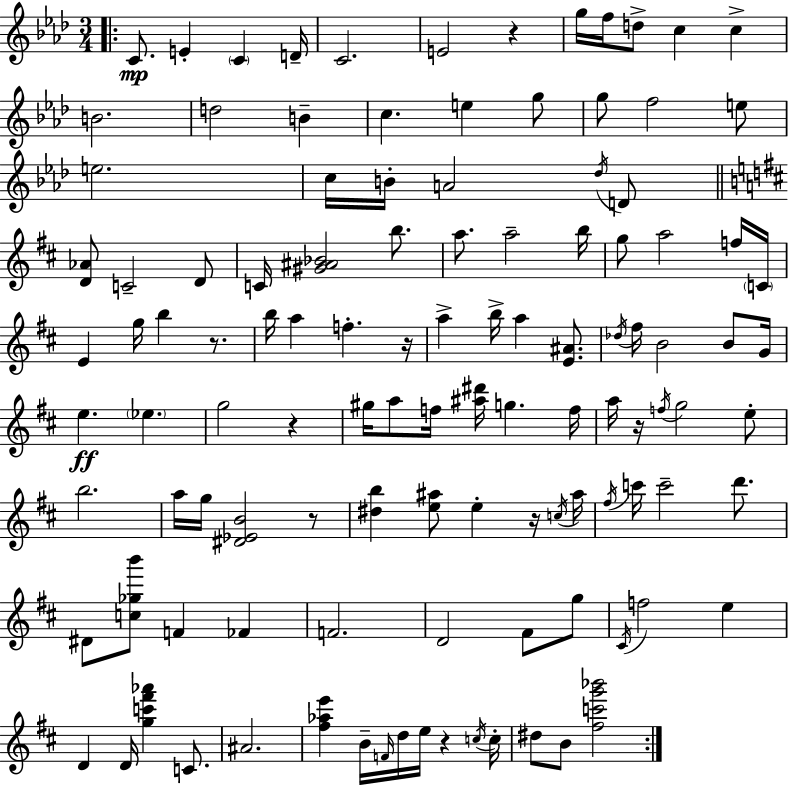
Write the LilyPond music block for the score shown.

{
  \clef treble
  \numericTimeSignature
  \time 3/4
  \key aes \major
  \repeat volta 2 { \bar ".|:" c'8.\mp e'4-. \parenthesize c'4 d'16-- | c'2. | e'2 r4 | g''16 f''16 d''8-> c''4 c''4-> | \break b'2. | d''2 b'4-- | c''4. e''4 g''8 | g''8 f''2 e''8 | \break e''2. | c''16 b'16-. a'2 \acciaccatura { des''16 } d'8 | \bar "||" \break \key d \major <d' aes'>8 c'2-- d'8 | c'16 <gis' ais' bes'>2 b''8. | a''8. a''2-- b''16 | g''8 a''2 f''16 \parenthesize c'16 | \break e'4 g''16 b''4 r8. | b''16 a''4 f''4.-. r16 | a''4-> b''16-> a''4 <e' ais'>8. | \acciaccatura { des''16 } fis''16 b'2 b'8 g'16 | \break e''4.\ff \parenthesize ees''4. | g''2 r4 | gis''16 a''8 f''16 <ais'' dis'''>16 g''4. f''16 | a''16 r16 \acciaccatura { f''16 } g''2 e''8-. | \break b''2. | a''16 g''16 <dis' ees' b'>2 r8 | <dis'' b''>4 <e'' ais''>8 e''4-. r16 \acciaccatura { c''16 } ais''16 | \acciaccatura { fis''16 } c'''16 c'''2-- d'''8. | \break dis'8 <c'' ges'' b'''>8 f'4 fes'4 | f'2. | d'2 fis'8 g''8 | \acciaccatura { cis'16 } f''2 e''4 | \break d'4 d'16 <g'' c''' fis''' aes'''>4 c'8. | ais'2. | <fis'' aes'' e'''>4 b'16-- \grace { f'16 } d''16 e''16 r4 \acciaccatura { c''16 } c''16-. | dis''8 b'8 <fis'' c''' g''' bes'''>2 | \break }
}